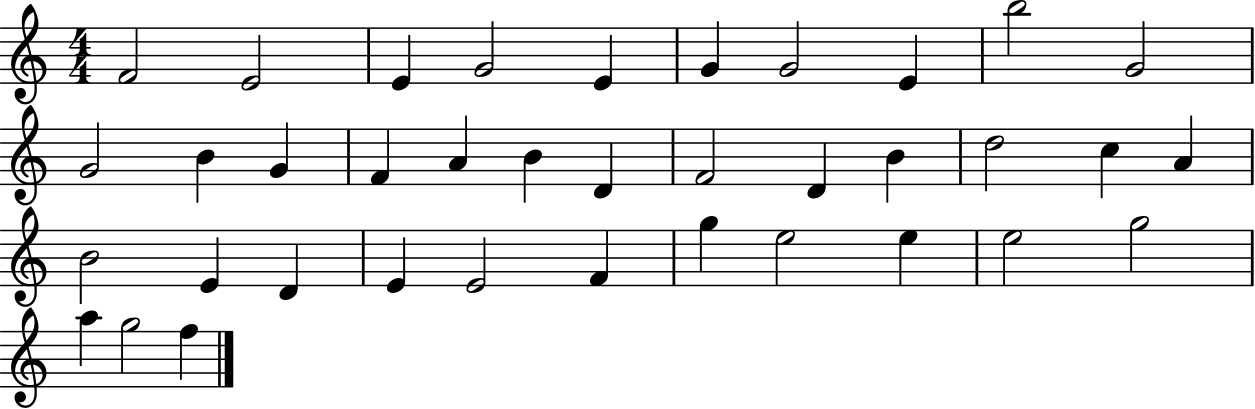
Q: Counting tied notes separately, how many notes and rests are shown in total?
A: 37